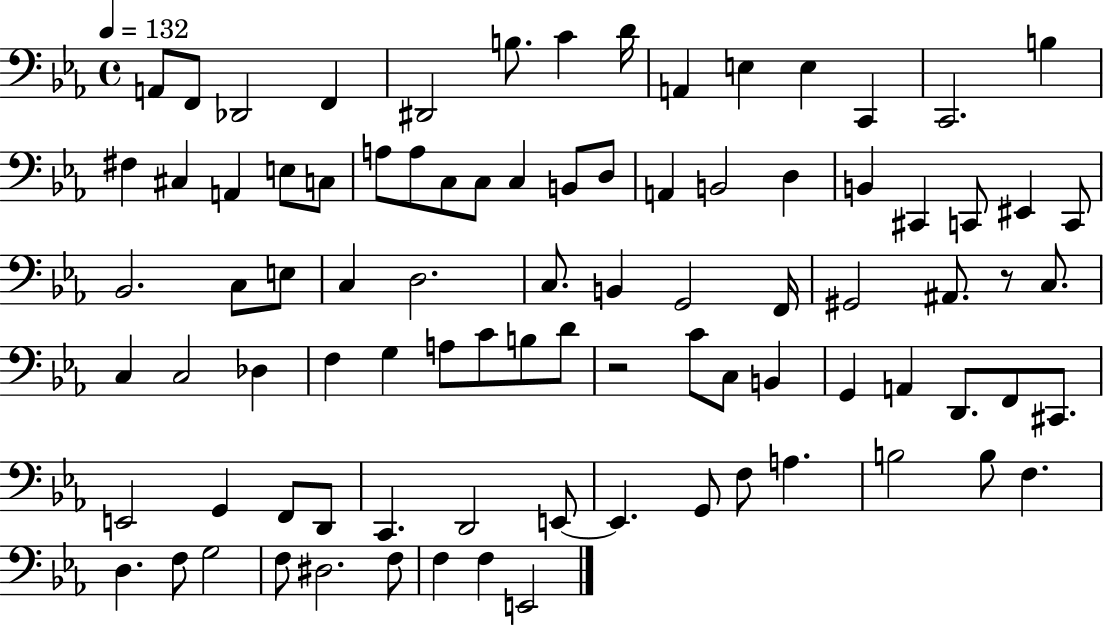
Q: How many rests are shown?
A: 2